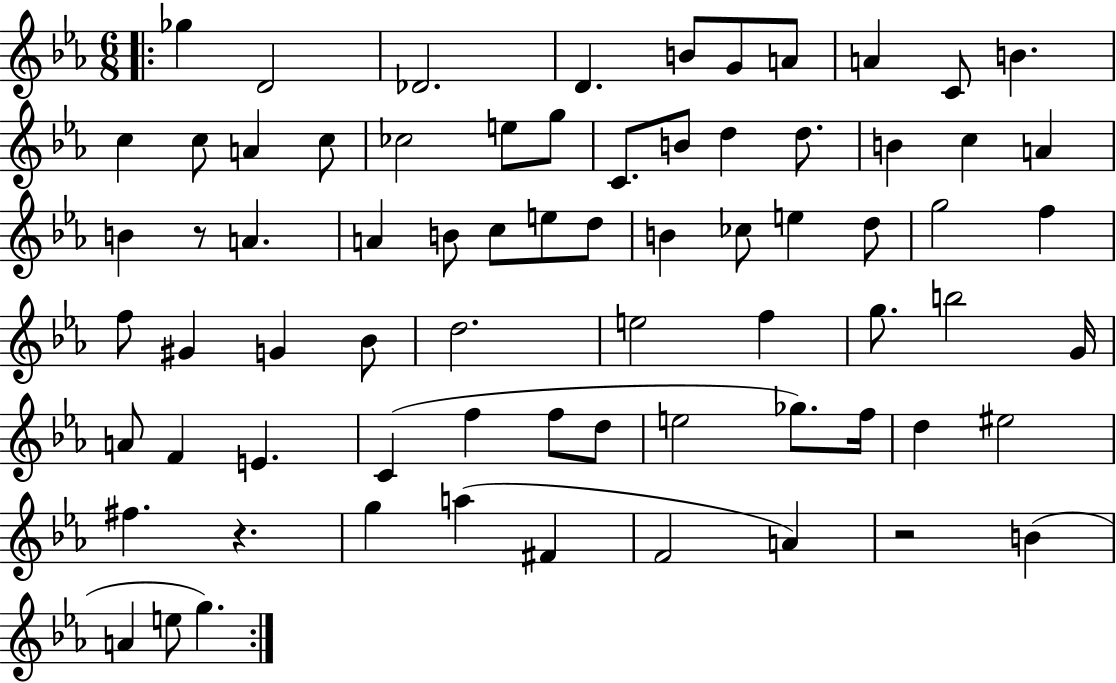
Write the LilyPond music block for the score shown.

{
  \clef treble
  \numericTimeSignature
  \time 6/8
  \key ees \major
  \repeat volta 2 { \bar ".|:" ges''4 d'2 | des'2. | d'4. b'8 g'8 a'8 | a'4 c'8 b'4. | \break c''4 c''8 a'4 c''8 | ces''2 e''8 g''8 | c'8. b'8 d''4 d''8. | b'4 c''4 a'4 | \break b'4 r8 a'4. | a'4 b'8 c''8 e''8 d''8 | b'4 ces''8 e''4 d''8 | g''2 f''4 | \break f''8 gis'4 g'4 bes'8 | d''2. | e''2 f''4 | g''8. b''2 g'16 | \break a'8 f'4 e'4. | c'4( f''4 f''8 d''8 | e''2 ges''8.) f''16 | d''4 eis''2 | \break fis''4. r4. | g''4 a''4( fis'4 | f'2 a'4) | r2 b'4( | \break a'4 e''8 g''4.) | }
}